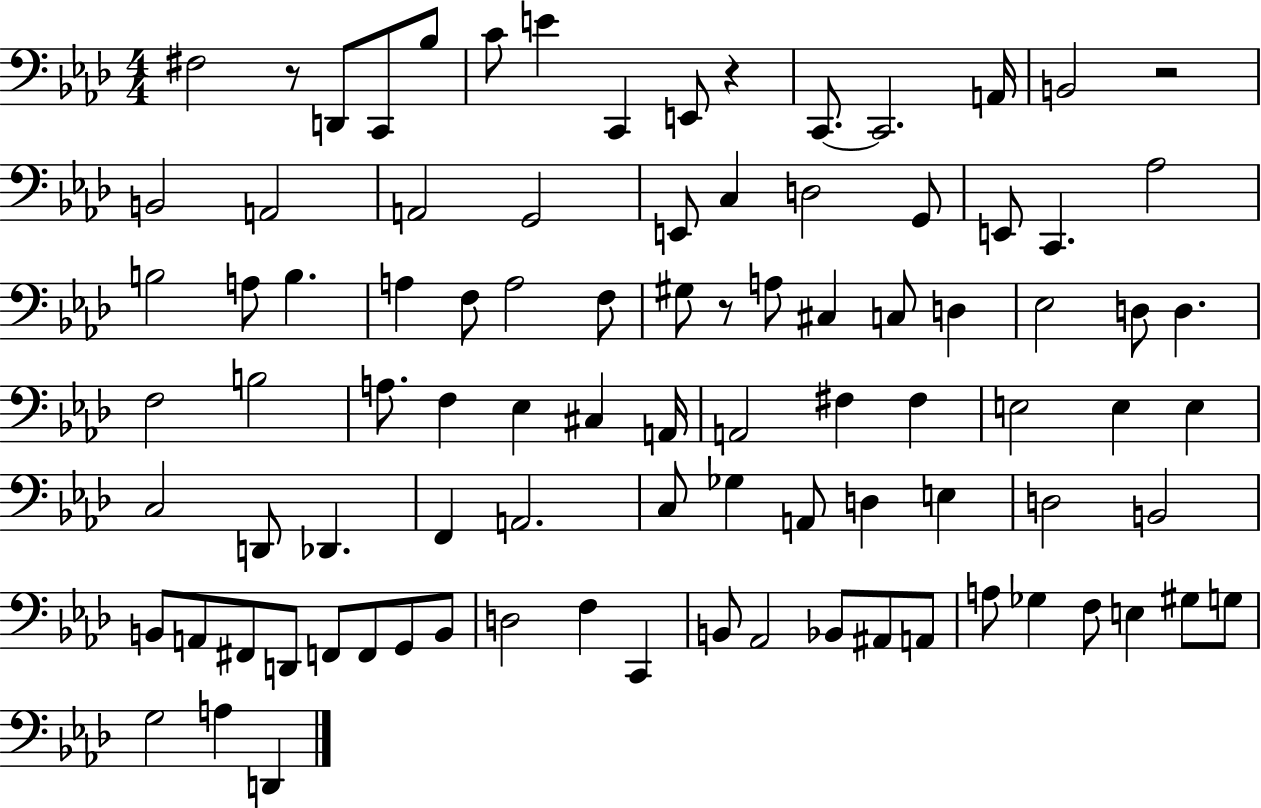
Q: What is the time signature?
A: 4/4